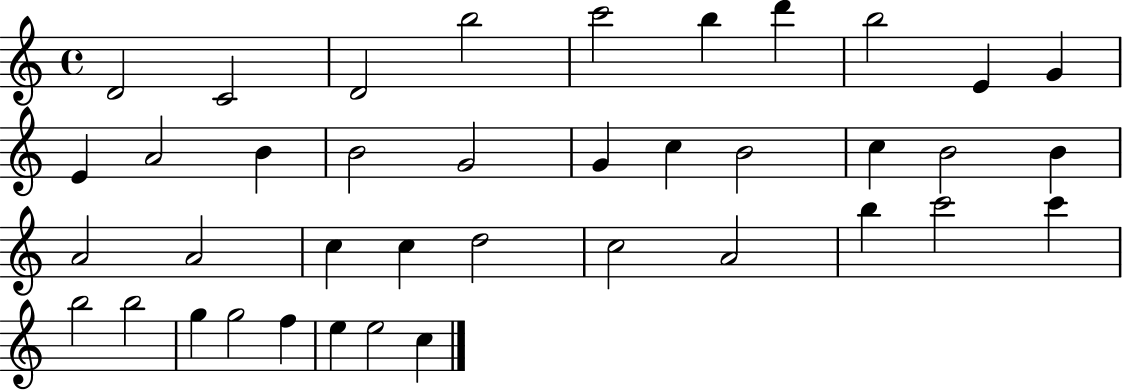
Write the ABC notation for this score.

X:1
T:
M:C
L:1/8
K:C
D4 C4 | D4 b4 | c'4 b2 d'2 | b4 E2 G2 |
E2 A4 B2 | B4 G4 | G2 c2 B4 | c2 B4 B2 |
A4 A4 | c2 c2 d4 | c4 A4 | b2 c'4 c'2 |
b4 b4 | g2 g4 f2 | e2 e4 c2 |]